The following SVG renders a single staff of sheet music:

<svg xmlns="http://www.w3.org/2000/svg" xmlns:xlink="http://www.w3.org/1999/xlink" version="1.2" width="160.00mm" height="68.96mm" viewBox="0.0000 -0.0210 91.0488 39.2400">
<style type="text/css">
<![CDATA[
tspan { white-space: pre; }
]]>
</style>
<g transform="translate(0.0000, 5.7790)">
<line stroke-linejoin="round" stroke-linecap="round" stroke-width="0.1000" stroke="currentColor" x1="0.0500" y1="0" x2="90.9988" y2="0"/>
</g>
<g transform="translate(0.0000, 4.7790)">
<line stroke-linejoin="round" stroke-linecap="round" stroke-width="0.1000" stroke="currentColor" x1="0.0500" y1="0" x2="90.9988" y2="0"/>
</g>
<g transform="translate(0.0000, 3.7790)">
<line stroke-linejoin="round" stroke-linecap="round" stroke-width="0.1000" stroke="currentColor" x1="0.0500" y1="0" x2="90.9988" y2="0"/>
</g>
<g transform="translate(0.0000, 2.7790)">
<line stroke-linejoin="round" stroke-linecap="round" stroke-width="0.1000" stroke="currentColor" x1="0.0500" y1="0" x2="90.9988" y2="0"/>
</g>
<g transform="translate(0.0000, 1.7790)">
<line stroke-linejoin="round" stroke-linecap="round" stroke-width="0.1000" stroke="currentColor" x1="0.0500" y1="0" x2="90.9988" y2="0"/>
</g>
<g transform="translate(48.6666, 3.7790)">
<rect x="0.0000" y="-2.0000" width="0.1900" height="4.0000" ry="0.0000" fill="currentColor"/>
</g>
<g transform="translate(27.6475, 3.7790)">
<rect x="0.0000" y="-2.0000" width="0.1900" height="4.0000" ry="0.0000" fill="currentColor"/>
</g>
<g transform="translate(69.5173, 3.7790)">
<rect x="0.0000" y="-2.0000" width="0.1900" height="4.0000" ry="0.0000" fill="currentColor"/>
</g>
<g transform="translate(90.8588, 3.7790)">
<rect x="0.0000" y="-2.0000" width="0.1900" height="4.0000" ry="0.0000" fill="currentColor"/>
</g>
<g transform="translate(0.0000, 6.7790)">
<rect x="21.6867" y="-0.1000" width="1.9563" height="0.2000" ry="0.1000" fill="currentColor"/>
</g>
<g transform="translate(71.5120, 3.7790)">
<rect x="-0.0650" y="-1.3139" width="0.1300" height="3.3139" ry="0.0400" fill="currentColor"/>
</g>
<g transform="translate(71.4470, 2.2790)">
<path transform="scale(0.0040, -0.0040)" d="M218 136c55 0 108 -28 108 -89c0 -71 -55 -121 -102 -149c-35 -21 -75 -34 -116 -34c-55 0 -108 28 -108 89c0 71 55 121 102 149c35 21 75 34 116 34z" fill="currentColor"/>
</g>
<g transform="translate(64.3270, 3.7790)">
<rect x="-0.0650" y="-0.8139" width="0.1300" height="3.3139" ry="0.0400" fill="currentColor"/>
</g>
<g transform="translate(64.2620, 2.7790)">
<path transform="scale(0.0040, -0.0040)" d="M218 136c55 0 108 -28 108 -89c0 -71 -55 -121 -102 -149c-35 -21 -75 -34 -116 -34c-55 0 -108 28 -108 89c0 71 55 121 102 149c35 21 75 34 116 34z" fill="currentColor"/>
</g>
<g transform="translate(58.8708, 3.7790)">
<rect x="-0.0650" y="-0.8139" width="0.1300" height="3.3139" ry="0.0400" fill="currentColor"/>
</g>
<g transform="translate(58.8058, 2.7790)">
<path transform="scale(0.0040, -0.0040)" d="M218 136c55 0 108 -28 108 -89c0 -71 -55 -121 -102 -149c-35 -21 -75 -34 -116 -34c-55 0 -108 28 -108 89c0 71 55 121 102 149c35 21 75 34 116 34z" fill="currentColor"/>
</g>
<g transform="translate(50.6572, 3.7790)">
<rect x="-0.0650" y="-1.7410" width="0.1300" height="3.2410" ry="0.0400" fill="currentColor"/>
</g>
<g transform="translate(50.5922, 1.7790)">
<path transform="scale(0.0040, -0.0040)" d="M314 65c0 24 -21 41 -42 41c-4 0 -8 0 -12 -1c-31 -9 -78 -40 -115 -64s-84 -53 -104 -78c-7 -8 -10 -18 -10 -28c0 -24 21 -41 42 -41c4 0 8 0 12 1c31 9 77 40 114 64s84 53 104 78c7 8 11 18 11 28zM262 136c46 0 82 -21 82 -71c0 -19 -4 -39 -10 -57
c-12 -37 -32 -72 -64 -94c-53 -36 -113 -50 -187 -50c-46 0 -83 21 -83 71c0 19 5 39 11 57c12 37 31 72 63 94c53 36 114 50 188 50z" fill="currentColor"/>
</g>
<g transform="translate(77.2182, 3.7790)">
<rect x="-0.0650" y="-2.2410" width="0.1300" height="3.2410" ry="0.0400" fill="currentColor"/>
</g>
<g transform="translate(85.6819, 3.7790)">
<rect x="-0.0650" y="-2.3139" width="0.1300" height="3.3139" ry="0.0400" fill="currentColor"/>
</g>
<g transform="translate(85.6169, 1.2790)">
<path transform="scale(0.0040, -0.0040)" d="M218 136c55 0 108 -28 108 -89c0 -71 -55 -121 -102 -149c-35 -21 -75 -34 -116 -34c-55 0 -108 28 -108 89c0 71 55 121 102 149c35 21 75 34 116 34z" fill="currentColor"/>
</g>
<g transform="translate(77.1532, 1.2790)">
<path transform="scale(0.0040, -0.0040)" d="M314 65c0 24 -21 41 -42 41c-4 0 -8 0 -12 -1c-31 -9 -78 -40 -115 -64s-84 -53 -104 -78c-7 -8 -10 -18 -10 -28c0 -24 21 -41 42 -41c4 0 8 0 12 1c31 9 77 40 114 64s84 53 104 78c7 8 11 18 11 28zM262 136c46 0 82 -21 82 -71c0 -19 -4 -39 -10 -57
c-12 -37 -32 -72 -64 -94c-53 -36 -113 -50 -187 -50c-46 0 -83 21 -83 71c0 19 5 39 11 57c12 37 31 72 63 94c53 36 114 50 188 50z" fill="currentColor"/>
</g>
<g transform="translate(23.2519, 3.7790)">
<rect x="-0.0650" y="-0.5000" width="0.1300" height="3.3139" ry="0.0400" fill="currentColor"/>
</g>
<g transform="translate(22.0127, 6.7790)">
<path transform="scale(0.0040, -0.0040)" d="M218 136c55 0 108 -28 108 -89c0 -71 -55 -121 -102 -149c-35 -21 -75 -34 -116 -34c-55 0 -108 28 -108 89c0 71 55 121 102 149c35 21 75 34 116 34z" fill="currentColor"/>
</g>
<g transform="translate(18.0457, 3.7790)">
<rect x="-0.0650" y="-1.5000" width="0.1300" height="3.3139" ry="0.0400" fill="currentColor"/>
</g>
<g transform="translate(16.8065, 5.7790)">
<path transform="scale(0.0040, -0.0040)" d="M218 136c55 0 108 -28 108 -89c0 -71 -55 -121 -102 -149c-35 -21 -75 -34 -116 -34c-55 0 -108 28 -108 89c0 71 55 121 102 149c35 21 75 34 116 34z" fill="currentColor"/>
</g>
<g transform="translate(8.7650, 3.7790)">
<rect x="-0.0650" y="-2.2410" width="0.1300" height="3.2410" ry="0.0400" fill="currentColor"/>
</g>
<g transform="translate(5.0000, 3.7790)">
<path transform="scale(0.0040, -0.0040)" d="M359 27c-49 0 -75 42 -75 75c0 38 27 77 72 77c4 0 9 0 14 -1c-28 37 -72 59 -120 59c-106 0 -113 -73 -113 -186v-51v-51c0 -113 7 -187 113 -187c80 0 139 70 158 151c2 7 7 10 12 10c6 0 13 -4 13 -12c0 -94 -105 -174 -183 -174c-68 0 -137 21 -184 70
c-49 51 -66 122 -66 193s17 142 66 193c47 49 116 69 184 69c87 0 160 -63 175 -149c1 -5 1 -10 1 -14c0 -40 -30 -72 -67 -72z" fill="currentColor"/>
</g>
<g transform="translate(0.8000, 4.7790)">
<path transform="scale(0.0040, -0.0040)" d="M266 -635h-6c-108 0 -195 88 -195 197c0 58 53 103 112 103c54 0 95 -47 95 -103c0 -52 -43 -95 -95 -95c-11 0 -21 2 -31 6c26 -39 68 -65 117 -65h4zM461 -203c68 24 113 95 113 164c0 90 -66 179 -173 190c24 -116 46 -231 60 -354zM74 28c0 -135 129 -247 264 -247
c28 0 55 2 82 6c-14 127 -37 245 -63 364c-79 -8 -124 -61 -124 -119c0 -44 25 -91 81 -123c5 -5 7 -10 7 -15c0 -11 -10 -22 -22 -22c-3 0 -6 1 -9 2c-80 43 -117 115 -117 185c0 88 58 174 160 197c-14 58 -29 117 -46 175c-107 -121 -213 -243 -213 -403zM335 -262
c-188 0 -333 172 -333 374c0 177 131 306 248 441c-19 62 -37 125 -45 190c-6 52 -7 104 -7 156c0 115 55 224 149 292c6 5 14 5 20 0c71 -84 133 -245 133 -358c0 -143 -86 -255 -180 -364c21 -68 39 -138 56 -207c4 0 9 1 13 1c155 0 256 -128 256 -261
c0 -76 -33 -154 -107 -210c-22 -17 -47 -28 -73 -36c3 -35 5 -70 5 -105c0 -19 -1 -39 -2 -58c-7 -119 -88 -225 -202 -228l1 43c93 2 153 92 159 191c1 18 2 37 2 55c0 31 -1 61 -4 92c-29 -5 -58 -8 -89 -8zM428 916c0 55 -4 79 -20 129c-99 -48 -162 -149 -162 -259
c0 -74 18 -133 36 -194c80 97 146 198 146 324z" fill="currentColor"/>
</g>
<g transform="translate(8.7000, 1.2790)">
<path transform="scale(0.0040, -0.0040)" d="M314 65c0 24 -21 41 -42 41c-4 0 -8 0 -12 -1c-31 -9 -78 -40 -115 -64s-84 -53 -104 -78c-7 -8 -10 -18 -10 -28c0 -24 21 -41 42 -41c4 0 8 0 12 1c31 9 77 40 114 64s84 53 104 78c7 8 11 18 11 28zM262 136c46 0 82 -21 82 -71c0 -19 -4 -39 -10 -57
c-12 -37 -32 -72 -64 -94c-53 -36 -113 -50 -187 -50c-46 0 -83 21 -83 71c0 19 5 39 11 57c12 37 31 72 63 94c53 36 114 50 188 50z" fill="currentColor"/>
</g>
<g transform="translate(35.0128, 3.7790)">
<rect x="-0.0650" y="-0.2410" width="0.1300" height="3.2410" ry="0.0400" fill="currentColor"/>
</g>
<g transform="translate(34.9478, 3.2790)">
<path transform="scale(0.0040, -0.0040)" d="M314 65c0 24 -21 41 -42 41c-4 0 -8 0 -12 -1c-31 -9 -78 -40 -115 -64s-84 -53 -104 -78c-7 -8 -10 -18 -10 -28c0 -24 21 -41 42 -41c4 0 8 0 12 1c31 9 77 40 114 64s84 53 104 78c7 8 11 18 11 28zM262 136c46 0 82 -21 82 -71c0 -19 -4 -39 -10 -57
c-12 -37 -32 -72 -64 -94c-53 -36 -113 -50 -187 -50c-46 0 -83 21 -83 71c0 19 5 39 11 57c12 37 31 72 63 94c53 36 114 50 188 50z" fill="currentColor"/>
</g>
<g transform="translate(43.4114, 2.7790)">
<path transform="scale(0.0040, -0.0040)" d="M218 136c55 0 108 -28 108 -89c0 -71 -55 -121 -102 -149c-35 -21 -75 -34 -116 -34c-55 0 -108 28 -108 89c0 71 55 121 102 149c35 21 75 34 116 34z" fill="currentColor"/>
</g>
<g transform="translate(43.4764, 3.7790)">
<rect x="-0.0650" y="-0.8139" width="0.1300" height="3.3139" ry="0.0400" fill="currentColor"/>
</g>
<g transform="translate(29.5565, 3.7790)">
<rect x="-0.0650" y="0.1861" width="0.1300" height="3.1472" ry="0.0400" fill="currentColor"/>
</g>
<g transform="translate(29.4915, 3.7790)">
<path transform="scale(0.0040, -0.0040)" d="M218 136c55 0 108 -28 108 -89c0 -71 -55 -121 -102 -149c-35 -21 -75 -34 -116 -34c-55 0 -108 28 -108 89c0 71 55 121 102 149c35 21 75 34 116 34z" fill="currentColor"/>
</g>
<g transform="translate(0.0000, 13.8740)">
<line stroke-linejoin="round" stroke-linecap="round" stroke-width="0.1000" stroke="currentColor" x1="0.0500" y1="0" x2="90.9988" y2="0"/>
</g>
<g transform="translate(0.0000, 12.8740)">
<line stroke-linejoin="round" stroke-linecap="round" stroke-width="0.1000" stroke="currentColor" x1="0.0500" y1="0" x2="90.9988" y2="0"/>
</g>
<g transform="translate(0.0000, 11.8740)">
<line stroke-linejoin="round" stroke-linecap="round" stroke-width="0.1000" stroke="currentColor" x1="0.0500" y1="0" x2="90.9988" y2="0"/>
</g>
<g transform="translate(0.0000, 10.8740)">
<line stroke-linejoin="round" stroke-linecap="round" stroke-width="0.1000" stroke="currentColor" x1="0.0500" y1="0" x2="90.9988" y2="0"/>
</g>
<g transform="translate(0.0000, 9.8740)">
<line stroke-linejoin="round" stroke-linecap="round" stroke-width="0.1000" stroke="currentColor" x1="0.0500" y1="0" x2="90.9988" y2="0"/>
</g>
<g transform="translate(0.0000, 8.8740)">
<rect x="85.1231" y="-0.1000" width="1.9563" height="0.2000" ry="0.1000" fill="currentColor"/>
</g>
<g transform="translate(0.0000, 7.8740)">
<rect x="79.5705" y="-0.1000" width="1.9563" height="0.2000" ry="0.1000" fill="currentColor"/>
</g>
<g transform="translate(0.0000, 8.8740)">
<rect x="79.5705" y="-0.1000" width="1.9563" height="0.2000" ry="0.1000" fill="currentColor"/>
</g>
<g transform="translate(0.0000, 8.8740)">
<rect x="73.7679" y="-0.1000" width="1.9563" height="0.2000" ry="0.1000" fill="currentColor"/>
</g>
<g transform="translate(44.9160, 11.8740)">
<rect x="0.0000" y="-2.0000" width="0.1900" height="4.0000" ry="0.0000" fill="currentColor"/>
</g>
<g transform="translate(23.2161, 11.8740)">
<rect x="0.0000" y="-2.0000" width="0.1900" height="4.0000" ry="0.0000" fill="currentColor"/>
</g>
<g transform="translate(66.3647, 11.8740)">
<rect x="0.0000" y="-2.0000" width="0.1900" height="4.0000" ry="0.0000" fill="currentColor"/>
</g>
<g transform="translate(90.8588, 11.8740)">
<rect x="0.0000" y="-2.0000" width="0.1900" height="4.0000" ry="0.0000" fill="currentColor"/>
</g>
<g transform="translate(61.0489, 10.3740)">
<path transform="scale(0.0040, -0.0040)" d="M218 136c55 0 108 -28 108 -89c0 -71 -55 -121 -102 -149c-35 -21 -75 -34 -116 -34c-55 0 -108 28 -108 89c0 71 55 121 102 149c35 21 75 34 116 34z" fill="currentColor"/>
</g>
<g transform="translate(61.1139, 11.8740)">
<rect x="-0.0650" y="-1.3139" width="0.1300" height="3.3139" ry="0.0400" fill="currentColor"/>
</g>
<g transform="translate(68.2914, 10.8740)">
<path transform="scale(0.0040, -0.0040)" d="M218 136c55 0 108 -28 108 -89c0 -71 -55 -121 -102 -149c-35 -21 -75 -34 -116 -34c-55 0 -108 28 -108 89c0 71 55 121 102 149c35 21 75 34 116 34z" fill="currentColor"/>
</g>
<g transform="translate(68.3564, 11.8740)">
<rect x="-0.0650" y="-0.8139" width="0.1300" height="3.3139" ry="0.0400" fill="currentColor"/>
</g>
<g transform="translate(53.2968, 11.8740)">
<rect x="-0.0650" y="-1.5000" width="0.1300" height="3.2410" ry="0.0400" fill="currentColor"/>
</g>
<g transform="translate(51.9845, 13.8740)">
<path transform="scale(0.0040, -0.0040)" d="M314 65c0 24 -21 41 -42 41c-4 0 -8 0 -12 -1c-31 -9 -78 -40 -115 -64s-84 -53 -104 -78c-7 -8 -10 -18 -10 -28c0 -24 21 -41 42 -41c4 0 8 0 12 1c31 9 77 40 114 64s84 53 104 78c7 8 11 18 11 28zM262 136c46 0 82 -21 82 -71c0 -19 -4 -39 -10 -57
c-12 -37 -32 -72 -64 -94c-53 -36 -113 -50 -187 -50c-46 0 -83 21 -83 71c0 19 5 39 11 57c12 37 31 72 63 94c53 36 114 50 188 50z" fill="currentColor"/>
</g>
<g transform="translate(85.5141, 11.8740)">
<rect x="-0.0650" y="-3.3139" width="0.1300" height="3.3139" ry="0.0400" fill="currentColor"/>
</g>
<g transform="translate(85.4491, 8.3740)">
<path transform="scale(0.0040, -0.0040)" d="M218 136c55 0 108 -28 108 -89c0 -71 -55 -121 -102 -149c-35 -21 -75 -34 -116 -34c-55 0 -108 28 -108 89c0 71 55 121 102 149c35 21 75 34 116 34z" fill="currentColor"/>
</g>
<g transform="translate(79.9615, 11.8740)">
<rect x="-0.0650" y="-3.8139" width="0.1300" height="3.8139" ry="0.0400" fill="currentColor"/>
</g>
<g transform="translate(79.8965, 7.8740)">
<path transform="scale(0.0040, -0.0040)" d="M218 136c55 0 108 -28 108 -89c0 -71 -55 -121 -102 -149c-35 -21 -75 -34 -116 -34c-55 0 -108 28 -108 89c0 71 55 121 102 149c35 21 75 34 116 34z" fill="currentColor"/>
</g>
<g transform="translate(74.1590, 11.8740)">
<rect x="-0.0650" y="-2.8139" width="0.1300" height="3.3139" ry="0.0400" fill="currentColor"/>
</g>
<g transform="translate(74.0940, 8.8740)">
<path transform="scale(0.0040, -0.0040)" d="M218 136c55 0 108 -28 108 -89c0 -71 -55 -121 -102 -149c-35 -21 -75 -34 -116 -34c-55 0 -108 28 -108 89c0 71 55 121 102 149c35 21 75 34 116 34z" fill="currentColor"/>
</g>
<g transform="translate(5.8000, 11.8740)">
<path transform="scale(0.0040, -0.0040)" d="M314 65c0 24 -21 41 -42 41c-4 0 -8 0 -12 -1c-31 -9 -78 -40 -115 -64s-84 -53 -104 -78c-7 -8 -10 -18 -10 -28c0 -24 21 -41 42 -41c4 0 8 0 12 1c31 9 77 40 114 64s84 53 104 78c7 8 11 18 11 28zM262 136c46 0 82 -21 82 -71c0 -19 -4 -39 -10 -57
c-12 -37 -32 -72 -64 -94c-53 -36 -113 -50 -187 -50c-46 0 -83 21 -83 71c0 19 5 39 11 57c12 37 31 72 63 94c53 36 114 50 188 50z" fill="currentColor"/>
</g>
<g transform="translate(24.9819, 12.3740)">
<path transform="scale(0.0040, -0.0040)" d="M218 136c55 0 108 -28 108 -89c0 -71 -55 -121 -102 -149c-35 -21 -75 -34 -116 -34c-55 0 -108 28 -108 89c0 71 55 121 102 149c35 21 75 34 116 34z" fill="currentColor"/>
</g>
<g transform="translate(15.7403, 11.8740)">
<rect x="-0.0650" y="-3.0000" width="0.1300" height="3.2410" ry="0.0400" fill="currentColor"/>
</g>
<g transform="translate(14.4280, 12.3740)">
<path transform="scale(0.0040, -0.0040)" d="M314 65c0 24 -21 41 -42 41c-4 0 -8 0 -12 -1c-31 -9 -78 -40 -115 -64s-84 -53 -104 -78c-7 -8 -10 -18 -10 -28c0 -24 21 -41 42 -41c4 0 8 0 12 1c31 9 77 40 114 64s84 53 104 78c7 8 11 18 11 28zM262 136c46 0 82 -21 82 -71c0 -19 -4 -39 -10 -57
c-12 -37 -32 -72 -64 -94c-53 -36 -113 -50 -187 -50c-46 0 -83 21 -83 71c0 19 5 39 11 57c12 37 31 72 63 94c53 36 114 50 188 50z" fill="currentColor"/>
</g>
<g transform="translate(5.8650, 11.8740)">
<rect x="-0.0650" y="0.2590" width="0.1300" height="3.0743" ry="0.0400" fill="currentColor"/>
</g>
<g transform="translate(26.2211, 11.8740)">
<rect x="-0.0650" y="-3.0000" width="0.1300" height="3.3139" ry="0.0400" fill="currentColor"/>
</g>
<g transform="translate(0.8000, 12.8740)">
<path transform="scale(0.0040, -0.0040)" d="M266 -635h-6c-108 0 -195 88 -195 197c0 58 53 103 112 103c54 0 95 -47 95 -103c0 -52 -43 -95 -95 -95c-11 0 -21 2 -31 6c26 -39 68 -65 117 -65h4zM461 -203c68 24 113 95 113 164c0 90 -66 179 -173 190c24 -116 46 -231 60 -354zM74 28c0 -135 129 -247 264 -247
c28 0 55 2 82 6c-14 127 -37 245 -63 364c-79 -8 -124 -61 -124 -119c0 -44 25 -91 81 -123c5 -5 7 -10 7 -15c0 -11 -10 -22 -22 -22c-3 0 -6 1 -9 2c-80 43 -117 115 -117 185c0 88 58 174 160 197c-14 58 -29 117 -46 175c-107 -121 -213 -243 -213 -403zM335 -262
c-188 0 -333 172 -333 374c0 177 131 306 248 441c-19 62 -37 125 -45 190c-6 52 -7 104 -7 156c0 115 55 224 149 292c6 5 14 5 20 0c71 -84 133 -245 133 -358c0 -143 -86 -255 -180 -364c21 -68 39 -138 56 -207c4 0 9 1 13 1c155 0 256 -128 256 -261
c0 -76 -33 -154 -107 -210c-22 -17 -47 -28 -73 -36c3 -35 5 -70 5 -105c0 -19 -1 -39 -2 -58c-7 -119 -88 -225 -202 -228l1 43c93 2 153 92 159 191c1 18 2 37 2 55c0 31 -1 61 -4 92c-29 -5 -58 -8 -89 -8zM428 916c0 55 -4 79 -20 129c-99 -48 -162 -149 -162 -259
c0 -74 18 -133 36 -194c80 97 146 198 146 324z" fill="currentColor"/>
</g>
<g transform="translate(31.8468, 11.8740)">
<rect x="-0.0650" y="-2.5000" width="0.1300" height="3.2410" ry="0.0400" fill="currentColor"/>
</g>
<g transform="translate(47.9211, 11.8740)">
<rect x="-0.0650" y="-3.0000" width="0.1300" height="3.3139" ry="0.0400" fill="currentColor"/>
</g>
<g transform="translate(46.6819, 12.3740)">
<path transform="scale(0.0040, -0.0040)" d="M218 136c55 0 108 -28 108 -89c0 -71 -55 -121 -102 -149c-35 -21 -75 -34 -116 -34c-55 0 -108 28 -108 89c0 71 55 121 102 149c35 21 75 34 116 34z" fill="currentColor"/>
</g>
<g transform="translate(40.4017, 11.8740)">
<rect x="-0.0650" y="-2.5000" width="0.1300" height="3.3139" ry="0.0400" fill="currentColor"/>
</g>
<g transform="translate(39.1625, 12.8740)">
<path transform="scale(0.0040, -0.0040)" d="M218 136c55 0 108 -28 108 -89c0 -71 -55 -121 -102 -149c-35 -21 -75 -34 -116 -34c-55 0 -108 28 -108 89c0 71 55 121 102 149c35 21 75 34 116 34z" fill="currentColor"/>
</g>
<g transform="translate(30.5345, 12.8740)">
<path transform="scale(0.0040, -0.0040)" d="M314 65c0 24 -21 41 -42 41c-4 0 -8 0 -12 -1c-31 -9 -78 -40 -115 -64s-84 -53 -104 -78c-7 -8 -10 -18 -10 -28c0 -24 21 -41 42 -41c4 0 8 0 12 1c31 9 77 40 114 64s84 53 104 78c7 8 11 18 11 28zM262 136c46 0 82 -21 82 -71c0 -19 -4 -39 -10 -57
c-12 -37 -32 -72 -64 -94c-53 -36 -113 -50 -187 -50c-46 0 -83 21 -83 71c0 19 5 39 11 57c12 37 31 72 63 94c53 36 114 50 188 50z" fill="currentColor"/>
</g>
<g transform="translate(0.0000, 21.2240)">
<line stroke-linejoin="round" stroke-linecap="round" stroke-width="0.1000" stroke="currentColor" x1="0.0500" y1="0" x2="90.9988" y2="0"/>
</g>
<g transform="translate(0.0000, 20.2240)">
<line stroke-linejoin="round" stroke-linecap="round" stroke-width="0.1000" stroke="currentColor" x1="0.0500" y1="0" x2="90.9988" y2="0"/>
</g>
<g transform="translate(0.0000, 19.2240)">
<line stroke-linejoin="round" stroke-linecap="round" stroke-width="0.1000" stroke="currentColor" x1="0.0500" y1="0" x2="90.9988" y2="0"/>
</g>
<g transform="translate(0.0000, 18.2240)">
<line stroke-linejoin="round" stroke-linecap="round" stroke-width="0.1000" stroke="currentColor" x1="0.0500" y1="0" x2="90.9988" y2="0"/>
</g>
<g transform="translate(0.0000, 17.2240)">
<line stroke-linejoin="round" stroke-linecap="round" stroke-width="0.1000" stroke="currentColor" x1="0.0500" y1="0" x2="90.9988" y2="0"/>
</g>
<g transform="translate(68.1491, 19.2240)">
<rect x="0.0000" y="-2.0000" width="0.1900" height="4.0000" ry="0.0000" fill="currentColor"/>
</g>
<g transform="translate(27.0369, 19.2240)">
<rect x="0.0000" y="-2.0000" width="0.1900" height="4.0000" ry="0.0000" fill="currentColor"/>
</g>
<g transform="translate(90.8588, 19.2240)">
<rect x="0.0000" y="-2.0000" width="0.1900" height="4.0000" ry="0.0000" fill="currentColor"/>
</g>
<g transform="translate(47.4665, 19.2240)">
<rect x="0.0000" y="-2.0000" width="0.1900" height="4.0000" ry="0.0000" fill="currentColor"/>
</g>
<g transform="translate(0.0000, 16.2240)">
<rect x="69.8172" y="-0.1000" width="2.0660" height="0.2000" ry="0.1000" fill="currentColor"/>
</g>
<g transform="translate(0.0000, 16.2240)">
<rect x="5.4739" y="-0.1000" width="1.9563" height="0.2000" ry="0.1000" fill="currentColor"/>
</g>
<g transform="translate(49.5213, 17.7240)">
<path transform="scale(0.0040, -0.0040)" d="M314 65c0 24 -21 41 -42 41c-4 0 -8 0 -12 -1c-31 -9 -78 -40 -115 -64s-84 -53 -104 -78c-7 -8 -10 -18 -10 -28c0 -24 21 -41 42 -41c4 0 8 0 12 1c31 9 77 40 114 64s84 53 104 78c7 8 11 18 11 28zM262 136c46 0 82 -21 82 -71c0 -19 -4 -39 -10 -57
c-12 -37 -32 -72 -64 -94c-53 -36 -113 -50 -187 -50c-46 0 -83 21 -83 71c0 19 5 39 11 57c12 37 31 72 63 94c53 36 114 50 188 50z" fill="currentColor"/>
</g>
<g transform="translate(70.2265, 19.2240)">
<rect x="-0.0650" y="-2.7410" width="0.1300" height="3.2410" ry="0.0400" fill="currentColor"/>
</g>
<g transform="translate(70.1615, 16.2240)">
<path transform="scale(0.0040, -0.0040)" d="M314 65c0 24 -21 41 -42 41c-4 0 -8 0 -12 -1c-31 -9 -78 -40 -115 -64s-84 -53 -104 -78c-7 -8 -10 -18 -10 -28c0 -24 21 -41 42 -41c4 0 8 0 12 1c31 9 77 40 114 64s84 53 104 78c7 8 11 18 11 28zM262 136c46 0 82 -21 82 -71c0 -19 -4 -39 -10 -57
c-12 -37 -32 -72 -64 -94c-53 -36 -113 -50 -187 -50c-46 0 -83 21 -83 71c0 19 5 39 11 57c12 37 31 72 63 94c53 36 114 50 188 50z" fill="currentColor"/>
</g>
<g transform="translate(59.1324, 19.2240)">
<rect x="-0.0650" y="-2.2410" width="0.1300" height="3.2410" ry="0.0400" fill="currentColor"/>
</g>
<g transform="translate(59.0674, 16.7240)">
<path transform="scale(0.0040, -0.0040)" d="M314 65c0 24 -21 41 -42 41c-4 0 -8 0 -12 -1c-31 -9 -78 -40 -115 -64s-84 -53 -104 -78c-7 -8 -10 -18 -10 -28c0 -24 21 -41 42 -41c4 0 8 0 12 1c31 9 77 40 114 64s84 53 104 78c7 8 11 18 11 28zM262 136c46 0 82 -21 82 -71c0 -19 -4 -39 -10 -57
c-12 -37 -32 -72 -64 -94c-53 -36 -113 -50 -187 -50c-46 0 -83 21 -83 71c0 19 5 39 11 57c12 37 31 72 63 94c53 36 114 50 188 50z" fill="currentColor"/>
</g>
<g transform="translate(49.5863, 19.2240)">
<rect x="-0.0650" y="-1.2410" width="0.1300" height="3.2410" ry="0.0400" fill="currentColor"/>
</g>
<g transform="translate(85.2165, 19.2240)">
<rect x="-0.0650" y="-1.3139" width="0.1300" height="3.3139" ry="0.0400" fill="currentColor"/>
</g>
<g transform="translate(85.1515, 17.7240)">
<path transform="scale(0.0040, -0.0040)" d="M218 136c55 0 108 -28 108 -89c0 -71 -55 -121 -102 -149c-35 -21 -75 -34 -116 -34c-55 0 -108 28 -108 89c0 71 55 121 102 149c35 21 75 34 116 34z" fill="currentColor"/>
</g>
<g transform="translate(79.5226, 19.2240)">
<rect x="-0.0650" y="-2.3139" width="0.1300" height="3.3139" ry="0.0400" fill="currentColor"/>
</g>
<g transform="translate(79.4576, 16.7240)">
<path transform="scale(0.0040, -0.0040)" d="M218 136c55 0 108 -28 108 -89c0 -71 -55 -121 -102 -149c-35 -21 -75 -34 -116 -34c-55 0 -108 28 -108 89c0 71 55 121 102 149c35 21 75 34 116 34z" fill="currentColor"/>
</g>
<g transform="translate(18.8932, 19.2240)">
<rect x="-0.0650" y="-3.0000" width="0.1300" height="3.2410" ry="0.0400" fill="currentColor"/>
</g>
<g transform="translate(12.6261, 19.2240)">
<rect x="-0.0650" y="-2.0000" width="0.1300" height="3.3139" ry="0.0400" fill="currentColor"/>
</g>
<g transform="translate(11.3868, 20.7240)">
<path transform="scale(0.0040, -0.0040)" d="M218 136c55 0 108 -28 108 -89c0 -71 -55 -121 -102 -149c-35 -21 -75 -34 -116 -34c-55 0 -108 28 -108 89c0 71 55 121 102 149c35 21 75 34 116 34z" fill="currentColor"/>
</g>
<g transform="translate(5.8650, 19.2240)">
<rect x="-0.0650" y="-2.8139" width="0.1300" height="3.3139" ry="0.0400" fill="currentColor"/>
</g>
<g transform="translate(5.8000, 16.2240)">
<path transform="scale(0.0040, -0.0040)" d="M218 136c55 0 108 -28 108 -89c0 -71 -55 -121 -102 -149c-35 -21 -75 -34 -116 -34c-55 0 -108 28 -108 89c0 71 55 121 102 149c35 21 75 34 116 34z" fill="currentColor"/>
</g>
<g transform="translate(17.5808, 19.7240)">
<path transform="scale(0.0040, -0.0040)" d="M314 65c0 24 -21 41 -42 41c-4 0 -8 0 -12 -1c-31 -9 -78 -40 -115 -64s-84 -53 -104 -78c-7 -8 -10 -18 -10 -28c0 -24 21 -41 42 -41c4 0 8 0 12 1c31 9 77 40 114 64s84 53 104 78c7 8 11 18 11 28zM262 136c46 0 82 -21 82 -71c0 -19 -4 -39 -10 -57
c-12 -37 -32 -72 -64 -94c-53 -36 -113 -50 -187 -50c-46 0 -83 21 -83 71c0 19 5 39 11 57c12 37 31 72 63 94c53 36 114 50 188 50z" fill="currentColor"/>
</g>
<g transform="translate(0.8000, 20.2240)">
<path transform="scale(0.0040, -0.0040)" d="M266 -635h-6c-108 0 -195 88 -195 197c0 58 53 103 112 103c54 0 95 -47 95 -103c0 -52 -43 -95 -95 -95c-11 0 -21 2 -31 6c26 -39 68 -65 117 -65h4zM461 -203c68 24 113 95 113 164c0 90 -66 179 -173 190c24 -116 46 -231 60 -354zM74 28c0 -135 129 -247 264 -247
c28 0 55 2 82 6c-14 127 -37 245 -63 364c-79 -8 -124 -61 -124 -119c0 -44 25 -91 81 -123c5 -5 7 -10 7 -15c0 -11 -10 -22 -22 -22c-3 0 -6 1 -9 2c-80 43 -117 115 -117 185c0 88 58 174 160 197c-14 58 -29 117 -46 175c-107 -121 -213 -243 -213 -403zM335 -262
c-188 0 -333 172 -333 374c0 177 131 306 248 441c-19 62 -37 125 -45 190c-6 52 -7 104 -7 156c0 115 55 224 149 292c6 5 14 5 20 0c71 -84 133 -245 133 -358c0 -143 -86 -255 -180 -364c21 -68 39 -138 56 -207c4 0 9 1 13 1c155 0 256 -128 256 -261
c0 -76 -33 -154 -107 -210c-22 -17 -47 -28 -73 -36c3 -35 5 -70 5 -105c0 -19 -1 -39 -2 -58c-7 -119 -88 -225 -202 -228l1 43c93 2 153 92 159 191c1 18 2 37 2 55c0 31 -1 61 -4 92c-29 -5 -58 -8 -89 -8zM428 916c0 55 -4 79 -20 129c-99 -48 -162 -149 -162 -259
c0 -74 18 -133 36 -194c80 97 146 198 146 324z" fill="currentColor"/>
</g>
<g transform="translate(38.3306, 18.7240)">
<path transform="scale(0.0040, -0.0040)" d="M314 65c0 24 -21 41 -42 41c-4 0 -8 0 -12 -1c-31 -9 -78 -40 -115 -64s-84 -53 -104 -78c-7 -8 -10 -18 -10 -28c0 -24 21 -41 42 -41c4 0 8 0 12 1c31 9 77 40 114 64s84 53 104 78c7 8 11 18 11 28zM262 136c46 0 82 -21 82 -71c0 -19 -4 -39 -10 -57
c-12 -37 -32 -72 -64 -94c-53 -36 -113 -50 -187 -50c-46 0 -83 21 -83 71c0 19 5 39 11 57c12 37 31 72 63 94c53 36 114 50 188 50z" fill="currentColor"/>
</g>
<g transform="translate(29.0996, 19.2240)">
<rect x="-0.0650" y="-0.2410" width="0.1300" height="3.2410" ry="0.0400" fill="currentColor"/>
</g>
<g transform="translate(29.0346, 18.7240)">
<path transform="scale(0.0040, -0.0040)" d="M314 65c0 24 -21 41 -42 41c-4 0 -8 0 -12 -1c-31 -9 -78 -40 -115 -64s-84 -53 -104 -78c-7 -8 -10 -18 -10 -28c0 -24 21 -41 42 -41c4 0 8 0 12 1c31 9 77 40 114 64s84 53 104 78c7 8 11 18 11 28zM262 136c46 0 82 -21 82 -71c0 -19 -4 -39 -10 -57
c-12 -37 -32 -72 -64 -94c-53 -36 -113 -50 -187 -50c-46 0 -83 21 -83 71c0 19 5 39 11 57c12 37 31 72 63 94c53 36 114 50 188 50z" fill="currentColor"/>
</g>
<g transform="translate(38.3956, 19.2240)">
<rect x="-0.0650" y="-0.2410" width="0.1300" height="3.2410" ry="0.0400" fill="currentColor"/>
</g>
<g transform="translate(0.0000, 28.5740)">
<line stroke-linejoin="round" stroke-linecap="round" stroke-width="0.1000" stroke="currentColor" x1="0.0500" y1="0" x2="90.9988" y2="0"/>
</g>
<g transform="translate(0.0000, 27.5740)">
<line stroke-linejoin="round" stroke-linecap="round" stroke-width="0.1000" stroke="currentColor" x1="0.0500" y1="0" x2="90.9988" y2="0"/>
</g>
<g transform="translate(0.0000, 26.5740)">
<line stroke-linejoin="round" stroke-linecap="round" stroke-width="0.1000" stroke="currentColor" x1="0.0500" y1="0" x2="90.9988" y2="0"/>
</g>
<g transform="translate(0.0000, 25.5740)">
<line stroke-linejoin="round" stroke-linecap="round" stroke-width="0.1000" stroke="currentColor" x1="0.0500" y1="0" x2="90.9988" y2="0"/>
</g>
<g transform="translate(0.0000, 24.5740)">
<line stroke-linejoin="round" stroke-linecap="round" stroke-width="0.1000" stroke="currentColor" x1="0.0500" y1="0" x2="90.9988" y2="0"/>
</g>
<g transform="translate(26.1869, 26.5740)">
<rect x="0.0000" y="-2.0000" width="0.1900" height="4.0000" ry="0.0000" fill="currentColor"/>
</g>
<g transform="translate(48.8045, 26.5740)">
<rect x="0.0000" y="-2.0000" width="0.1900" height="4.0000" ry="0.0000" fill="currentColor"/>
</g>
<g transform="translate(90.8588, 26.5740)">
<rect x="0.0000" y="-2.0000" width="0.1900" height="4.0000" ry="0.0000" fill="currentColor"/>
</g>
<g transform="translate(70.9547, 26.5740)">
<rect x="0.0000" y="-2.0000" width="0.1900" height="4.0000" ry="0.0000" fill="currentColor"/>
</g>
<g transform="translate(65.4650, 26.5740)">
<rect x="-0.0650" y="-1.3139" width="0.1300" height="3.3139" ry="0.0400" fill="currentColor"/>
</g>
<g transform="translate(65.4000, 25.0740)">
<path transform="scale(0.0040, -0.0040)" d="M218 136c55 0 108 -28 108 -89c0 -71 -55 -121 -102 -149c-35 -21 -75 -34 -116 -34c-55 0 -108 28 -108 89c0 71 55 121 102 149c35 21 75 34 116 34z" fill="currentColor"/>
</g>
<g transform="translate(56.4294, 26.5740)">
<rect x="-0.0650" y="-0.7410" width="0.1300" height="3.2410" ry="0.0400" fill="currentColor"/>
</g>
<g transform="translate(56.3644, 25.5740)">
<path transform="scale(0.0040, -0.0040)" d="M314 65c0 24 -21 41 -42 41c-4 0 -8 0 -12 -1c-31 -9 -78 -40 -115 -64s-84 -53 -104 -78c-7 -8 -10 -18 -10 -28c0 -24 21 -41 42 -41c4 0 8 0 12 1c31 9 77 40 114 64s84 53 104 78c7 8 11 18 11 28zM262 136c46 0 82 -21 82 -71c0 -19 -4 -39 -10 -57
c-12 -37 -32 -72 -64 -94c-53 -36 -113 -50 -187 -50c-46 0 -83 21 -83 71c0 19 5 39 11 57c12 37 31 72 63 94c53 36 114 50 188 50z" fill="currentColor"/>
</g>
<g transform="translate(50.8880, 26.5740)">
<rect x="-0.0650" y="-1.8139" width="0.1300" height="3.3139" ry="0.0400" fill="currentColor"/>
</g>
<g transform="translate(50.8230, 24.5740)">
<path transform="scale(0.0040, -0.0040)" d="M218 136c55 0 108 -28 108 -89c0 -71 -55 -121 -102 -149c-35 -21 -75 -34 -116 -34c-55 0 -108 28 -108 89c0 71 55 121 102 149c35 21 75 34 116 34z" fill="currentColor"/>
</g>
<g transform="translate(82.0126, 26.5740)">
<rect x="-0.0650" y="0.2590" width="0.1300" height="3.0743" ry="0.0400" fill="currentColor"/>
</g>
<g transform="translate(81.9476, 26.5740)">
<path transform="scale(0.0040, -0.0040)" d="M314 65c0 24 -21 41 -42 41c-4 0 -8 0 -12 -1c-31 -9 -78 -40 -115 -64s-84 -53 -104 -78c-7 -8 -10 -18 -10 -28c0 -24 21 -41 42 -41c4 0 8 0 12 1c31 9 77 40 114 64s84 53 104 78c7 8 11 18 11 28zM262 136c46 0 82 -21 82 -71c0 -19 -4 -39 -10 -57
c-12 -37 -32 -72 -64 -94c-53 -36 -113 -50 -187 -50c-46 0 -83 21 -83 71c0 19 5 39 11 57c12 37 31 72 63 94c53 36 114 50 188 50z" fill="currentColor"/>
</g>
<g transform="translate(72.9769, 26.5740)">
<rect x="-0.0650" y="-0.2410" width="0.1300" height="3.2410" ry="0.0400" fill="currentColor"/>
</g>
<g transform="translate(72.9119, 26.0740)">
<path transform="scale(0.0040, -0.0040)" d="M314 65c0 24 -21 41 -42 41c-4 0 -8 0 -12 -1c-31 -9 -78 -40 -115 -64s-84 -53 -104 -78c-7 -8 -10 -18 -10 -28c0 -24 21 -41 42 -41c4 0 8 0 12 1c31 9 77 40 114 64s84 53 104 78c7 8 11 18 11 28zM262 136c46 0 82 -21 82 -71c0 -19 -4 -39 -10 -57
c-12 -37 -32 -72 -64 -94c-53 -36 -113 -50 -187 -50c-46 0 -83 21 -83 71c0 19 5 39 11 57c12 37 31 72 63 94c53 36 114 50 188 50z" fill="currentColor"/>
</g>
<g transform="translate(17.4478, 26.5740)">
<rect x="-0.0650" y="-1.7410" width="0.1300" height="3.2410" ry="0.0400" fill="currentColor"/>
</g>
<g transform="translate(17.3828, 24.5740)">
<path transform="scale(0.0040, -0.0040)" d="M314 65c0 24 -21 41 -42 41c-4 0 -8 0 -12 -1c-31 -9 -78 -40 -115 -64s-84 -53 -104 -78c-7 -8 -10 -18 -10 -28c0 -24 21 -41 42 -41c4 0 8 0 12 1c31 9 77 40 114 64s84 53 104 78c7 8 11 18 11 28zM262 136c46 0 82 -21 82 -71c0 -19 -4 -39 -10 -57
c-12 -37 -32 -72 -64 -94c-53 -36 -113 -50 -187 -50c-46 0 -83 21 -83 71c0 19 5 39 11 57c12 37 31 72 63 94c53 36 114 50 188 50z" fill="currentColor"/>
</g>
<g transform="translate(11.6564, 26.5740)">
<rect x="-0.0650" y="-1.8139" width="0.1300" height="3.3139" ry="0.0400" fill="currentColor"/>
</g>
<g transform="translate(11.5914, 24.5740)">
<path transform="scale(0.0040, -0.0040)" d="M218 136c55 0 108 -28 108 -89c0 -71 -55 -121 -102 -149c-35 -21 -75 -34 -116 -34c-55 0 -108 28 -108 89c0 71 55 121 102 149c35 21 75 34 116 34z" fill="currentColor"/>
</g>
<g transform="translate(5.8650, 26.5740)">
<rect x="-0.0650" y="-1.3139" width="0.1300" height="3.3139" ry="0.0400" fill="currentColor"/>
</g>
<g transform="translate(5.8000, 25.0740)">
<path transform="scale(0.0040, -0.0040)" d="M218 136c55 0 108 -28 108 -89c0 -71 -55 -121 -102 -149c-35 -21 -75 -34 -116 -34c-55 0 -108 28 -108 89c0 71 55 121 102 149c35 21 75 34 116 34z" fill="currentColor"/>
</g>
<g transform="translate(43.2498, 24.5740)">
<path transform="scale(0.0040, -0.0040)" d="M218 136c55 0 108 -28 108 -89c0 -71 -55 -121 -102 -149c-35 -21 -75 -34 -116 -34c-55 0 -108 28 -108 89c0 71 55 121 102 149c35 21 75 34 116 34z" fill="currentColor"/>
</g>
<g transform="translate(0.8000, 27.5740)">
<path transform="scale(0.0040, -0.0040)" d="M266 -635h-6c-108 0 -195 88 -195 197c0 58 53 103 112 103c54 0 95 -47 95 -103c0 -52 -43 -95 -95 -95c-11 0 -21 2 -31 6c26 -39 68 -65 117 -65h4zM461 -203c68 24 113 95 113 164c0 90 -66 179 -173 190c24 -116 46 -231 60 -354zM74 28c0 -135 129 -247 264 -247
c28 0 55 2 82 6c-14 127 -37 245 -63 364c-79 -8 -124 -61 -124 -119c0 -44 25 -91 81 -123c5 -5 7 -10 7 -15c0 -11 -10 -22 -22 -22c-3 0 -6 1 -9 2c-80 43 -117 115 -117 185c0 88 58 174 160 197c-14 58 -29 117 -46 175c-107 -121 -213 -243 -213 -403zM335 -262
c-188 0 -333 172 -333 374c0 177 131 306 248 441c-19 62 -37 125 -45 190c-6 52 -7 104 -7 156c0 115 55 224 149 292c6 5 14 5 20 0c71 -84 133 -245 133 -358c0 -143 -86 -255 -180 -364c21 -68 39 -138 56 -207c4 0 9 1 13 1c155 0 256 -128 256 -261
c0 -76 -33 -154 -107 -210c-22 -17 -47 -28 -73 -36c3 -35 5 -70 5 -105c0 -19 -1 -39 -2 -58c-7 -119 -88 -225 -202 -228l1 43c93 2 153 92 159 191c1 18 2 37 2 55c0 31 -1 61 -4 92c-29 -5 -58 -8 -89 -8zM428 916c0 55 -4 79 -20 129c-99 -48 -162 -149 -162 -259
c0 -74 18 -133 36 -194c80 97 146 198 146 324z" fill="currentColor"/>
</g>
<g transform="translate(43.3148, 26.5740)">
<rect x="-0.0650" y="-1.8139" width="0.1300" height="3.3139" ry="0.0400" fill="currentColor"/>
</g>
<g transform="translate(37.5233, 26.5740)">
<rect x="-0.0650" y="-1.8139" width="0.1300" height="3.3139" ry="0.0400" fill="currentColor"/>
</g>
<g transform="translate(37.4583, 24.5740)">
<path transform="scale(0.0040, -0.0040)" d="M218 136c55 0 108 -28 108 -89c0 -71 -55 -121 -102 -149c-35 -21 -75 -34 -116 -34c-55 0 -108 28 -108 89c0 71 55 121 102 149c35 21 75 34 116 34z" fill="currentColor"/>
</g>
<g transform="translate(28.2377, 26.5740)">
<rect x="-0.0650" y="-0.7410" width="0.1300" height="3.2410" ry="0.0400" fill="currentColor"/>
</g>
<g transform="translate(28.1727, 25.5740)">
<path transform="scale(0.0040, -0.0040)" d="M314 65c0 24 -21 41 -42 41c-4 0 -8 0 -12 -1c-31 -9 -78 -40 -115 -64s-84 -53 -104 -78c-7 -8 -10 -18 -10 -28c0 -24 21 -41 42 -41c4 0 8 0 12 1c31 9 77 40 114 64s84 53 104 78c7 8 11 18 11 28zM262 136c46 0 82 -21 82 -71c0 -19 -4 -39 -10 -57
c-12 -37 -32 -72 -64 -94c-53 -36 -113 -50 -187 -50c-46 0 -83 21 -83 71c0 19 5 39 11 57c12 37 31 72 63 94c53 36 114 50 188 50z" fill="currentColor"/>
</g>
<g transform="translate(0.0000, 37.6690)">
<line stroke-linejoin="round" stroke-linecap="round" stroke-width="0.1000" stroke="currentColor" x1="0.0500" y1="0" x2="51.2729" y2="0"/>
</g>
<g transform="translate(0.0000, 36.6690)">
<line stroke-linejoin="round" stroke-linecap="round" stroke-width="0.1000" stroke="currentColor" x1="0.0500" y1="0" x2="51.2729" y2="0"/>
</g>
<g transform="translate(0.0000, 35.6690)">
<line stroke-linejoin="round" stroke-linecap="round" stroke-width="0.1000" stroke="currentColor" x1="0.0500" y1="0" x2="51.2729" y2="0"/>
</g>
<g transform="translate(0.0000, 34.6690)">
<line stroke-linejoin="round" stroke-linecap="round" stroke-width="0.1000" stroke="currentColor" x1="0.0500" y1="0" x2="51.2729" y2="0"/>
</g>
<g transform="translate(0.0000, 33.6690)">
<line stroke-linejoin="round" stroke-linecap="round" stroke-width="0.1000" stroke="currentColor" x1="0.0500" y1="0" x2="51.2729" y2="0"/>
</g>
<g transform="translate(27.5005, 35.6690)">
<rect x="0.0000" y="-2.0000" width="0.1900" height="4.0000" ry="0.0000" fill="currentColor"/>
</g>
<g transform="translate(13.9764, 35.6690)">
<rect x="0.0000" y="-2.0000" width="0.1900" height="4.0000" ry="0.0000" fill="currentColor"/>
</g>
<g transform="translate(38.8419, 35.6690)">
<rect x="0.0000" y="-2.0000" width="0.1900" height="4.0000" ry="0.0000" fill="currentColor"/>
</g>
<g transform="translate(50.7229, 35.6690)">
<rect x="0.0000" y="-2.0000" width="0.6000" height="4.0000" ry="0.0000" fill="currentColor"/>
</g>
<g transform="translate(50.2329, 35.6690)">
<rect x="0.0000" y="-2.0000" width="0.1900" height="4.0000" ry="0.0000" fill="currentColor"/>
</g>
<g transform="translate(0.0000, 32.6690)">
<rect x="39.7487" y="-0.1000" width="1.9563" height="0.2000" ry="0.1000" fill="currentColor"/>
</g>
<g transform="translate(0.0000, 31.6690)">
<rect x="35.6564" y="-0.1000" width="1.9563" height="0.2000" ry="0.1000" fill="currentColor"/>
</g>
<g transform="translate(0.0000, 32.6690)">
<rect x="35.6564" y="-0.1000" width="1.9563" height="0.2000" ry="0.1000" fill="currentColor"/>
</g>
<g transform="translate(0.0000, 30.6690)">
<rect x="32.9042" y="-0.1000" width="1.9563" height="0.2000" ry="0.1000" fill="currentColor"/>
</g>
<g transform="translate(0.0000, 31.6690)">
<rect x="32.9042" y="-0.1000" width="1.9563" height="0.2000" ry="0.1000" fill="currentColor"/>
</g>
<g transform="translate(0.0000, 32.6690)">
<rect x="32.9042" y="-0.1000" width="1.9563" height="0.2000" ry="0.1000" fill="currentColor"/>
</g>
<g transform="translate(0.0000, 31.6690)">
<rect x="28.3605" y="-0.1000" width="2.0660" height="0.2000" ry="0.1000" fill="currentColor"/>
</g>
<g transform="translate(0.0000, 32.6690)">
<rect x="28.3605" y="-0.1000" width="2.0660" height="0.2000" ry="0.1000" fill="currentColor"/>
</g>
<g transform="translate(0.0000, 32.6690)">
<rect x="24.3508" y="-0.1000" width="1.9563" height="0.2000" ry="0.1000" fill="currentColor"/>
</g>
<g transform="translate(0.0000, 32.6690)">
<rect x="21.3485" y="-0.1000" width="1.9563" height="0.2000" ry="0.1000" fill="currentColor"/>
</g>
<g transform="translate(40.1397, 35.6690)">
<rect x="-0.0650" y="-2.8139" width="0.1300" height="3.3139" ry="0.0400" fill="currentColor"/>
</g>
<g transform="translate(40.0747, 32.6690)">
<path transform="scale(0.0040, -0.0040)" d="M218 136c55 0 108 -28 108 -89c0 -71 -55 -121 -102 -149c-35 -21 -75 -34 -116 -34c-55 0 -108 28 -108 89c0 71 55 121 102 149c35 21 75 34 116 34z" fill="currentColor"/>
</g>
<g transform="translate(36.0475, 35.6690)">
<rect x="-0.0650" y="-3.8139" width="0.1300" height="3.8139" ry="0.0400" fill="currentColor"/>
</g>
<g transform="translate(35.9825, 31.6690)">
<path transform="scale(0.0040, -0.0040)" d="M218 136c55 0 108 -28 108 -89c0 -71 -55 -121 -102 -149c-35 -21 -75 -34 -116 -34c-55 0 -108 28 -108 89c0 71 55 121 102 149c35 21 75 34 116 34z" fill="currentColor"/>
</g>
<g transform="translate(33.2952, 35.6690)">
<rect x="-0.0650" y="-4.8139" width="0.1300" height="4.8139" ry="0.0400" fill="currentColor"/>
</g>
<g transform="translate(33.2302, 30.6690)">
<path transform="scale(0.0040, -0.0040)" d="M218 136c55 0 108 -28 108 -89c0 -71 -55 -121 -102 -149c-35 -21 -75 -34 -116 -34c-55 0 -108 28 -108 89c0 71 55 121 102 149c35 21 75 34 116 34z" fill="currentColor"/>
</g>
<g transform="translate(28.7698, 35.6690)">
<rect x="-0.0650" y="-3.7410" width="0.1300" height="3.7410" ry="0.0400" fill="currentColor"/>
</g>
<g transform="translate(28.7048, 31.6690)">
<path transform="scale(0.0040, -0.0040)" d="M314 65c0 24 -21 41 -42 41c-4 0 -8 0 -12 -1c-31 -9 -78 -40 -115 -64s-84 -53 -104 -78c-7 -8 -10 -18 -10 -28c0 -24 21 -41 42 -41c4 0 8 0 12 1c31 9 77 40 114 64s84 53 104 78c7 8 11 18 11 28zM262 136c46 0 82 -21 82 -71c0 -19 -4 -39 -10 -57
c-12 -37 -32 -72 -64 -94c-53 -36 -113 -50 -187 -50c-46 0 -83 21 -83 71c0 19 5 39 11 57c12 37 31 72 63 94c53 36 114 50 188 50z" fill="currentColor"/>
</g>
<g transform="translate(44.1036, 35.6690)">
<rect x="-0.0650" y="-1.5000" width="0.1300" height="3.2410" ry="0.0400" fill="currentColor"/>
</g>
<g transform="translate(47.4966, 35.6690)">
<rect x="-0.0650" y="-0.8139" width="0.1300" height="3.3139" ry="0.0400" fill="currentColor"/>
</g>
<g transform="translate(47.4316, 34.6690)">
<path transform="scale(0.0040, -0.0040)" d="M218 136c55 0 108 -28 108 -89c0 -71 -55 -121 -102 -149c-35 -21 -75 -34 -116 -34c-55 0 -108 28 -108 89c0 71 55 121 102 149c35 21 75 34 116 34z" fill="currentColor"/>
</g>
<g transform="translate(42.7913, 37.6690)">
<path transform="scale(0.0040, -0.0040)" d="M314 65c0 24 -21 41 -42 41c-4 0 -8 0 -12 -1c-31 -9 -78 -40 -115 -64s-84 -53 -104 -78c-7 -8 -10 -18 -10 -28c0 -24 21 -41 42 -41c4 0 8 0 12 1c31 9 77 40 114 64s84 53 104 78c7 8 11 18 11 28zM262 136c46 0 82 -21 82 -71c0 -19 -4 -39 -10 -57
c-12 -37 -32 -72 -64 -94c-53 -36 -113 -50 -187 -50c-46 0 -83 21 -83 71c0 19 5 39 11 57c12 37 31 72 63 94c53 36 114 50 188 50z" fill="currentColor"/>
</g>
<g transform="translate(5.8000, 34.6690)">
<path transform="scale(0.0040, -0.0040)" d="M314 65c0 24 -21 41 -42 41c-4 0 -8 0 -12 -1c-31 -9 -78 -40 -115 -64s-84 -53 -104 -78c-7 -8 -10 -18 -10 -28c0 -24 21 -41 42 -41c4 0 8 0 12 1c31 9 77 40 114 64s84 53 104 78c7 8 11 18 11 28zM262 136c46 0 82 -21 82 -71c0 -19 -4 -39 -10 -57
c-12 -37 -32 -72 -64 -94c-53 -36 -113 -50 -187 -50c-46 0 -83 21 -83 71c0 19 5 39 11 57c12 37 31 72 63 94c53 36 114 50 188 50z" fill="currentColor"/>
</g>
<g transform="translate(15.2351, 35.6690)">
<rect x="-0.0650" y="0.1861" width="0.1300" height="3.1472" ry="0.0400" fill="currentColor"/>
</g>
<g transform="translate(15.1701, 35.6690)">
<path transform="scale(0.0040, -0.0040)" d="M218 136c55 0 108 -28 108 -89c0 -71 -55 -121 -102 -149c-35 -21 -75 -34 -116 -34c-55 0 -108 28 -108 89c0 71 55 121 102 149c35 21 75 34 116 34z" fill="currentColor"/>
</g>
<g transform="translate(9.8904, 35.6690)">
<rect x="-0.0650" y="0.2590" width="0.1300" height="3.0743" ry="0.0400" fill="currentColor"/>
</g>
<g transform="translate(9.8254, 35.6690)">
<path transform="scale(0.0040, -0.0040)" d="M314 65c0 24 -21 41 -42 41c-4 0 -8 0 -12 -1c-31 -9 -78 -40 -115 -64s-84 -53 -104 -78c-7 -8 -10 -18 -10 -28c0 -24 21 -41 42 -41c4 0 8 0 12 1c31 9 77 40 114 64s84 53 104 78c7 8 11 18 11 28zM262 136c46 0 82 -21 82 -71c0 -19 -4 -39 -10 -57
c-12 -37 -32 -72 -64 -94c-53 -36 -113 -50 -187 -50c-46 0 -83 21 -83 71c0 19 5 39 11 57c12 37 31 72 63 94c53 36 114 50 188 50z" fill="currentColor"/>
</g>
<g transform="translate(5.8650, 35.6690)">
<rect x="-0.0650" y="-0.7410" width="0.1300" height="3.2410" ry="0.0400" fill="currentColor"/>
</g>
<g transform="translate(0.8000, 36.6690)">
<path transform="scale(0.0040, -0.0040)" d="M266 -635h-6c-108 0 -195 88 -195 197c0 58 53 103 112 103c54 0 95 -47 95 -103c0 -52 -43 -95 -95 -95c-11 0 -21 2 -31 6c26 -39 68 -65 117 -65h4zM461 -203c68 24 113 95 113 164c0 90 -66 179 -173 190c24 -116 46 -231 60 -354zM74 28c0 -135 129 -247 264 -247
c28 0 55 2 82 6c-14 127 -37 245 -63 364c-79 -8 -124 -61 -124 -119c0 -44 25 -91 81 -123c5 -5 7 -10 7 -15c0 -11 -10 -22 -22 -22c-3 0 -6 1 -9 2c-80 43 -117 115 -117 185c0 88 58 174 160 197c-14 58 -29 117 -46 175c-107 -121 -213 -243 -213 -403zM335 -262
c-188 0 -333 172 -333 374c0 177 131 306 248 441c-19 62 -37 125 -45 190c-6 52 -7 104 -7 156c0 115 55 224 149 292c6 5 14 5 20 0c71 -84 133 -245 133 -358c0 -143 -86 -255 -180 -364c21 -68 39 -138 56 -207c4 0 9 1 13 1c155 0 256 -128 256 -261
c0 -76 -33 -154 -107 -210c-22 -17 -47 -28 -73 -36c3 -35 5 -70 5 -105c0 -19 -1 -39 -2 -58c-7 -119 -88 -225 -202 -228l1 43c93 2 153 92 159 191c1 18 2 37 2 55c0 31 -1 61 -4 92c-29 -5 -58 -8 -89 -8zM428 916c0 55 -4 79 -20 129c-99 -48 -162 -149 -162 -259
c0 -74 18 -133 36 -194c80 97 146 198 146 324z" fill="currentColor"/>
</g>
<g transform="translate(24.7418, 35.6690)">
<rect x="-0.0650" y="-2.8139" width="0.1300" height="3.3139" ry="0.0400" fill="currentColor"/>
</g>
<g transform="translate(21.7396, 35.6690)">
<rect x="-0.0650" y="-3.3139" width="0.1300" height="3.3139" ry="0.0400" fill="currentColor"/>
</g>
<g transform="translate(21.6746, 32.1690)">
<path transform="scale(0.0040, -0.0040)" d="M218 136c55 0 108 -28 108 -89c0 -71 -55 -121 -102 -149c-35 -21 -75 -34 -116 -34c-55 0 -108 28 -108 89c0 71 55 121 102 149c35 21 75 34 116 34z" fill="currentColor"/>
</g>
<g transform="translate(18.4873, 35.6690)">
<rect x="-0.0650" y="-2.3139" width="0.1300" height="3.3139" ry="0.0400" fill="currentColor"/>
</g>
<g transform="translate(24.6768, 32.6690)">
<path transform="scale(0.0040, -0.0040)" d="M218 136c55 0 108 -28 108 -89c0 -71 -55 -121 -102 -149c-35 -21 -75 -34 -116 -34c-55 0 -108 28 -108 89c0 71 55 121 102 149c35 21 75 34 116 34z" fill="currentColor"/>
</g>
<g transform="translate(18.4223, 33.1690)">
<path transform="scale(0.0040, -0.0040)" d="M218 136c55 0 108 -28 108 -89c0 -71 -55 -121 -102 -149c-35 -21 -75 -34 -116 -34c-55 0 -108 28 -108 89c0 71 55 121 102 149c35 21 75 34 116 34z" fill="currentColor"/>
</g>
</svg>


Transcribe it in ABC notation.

X:1
T:
M:C
L:1/8
K:C
g4 E2 C2 | B2 c4 d2 | f4 d2 d2 | e2 g4 g2 |
B4 A4 | A2 G4 G2 | A2 E4 e2 | d2 a2 c'2 b2 |
a2 F2 A4 | c4 c4 | e4 g4 | a4 g2 e2 |
e2 f2 f4 | d4 f2 f2 | f2 d4 e2 | c4 B4 |
d4 B4 | B2 g2 b2 a2 | c'4 e'2 c'2 | a2 E4 d2 |]